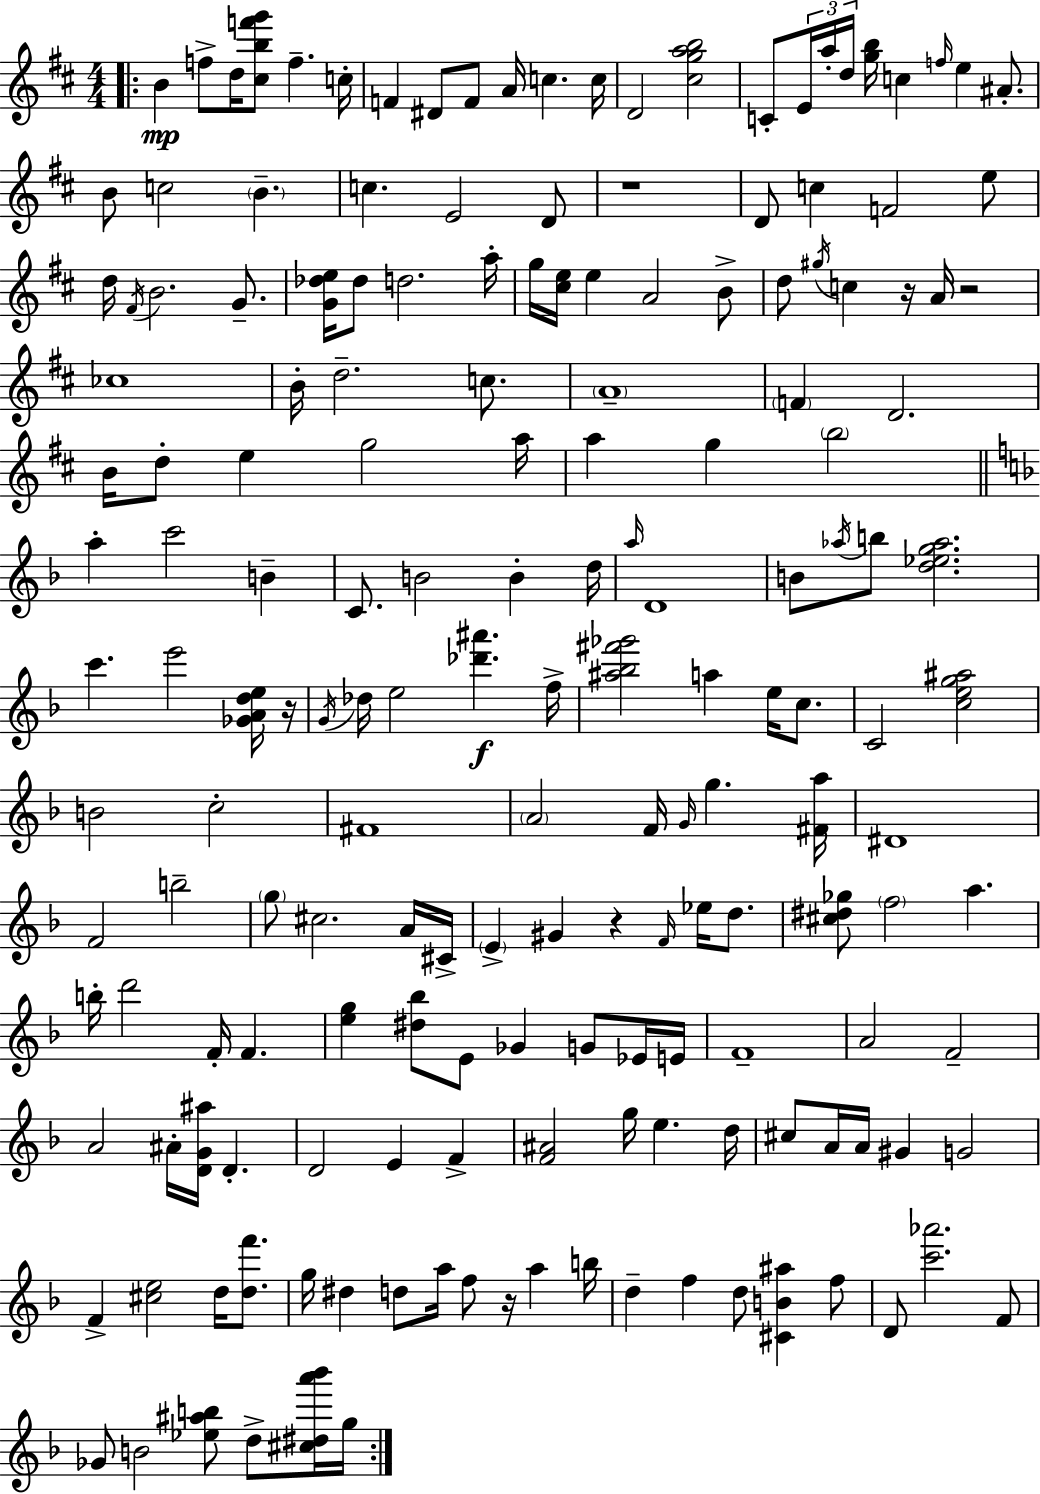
X:1
T:
M:4/4
L:1/8
K:D
|: !mp!B2 !accent!=f d/2 [cb=f'g'] !tenuto!=f3 .=c/2 | =F2 ^D =F A/2 =c3 =c/2 | D4 [cgab]4 | .=C (3E/2 .a/2 d/2 [gb]/2 =c2 {=f/2} e2 .^A3/2 |
B =c4 !tenuto!B3 | =c3 E4 D | z8 | D =c2 =F4 e |
d/2 {/F/2} B6 !tenuto!G3/2 | [G_de]/2 _d =d6 .a/2 | g/2 [ce]/2 e2 A4 !accent!B | d {/^g/2} =c2 z/2 A/2 z4 |
_c8 | .B/2 !tenuto!d6 =c3/2 | !tenuto!A8 | =F2 D6 |
B/2 .d e2 g4 a/2 | a2 g2 b4 ||
K:Dm
.a2 c'4 !tenuto!=B2 | C3/2 =B4 .=B2 d/2 | {a/2} D8 | =B {/_a/2} =b [d_eg_a]6 |
c'3 e'4 [_GAde]/2 z/2 | {/G/2} _d/2 e4 !f![_d'^a']3 !accent!f/2 | [^ab^f'_g']4 =a2 e/2 c3/2 | C4 [ceg^a]4 |
=B4 .c4 | ^F8 | A4 F/2 {G/2} g3 [^Fa]/2 | ^D8 |
F4 !tenuto!=b4 | g ^c6 A/2 !accent!^C/2 | !accent!E2 ^G2 z2 {F/2} _e/2 d3/2 | [^c^d_g] f4 a3 |
.=b/2 d'4 .F/2 F3 | [eg]2 [^db] E _G2 =G _E/2 =E/2 | !tenuto!F8 | A4 !tenuto!F4 |
A4 .^A/2 [DG^a]/2 .D3 | D4 E2 !accent!F2 | [F^A]4 g/2 e3 d/2 | ^c A/2 A/2 ^G2 =G4 |
!accent!F2 [^ce]4 d/2 [df']3/2 | g/2 ^d2 =d a/2 f z/2 a2 =b/2 | !tenuto!d2 f2 d [^C=B^a]2 f | D [c'_a']6 F |
_G =B4 [_e^a=b] !accent!d [^c^d=a'_b']/2 =g/2 :|